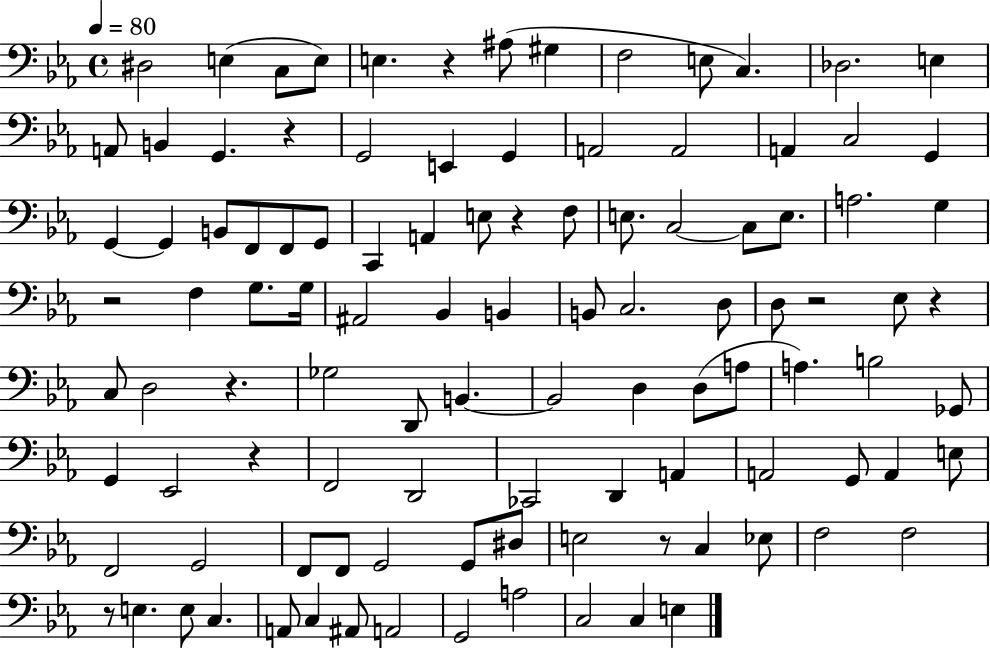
X:1
T:
M:C
L:1/8
Q:1/4=80
K:Eb clef=bass
^D,4 (=E,2 C, =E,) | =E,3 z2 (^A, ^G,2 | F,4 =E, C,3) | _D,6 =E,2 |
=A,, =B,,2 G,,3 z2 | G,,4 =E,,2 G,,2 | =A,,4 =A,,4 | =A,,2 C,4 G,,2 |
G,,2- G,,2 =B,, F,, F,, G,, | C,,2 =A,,2 =E, z2 F, | =E,3/2 C,4- C, =E,3/2 | =A,6 G,2 |
z4 F,2 G,3/2 G,/2 | ^A,,4 B,,2 =B,,2 | =B,, C,6 D, | D, z4 E, z2 |
C, D,4 z3 | _G,4 D,, =B,,3- | =B,,4 D,2 (D, =A, | =A,3) =B,4 _G,, |
G,,2 E,,4 z2 | F,,4 D,,4 | _C,,4 D,,2 =A,,2 | =A,,4 G,, =A,,2 =E, |
F,,4 G,,4 | F,, F,, G,,4 G,, ^D, | =E,4 z C,2 _E, | F,4 F,4 |
z =E,3 =E, C,3 | =A,, C,2 ^A,, =A,,4 | G,,4 =A,4 | C,4 C,2 =E,2 |]